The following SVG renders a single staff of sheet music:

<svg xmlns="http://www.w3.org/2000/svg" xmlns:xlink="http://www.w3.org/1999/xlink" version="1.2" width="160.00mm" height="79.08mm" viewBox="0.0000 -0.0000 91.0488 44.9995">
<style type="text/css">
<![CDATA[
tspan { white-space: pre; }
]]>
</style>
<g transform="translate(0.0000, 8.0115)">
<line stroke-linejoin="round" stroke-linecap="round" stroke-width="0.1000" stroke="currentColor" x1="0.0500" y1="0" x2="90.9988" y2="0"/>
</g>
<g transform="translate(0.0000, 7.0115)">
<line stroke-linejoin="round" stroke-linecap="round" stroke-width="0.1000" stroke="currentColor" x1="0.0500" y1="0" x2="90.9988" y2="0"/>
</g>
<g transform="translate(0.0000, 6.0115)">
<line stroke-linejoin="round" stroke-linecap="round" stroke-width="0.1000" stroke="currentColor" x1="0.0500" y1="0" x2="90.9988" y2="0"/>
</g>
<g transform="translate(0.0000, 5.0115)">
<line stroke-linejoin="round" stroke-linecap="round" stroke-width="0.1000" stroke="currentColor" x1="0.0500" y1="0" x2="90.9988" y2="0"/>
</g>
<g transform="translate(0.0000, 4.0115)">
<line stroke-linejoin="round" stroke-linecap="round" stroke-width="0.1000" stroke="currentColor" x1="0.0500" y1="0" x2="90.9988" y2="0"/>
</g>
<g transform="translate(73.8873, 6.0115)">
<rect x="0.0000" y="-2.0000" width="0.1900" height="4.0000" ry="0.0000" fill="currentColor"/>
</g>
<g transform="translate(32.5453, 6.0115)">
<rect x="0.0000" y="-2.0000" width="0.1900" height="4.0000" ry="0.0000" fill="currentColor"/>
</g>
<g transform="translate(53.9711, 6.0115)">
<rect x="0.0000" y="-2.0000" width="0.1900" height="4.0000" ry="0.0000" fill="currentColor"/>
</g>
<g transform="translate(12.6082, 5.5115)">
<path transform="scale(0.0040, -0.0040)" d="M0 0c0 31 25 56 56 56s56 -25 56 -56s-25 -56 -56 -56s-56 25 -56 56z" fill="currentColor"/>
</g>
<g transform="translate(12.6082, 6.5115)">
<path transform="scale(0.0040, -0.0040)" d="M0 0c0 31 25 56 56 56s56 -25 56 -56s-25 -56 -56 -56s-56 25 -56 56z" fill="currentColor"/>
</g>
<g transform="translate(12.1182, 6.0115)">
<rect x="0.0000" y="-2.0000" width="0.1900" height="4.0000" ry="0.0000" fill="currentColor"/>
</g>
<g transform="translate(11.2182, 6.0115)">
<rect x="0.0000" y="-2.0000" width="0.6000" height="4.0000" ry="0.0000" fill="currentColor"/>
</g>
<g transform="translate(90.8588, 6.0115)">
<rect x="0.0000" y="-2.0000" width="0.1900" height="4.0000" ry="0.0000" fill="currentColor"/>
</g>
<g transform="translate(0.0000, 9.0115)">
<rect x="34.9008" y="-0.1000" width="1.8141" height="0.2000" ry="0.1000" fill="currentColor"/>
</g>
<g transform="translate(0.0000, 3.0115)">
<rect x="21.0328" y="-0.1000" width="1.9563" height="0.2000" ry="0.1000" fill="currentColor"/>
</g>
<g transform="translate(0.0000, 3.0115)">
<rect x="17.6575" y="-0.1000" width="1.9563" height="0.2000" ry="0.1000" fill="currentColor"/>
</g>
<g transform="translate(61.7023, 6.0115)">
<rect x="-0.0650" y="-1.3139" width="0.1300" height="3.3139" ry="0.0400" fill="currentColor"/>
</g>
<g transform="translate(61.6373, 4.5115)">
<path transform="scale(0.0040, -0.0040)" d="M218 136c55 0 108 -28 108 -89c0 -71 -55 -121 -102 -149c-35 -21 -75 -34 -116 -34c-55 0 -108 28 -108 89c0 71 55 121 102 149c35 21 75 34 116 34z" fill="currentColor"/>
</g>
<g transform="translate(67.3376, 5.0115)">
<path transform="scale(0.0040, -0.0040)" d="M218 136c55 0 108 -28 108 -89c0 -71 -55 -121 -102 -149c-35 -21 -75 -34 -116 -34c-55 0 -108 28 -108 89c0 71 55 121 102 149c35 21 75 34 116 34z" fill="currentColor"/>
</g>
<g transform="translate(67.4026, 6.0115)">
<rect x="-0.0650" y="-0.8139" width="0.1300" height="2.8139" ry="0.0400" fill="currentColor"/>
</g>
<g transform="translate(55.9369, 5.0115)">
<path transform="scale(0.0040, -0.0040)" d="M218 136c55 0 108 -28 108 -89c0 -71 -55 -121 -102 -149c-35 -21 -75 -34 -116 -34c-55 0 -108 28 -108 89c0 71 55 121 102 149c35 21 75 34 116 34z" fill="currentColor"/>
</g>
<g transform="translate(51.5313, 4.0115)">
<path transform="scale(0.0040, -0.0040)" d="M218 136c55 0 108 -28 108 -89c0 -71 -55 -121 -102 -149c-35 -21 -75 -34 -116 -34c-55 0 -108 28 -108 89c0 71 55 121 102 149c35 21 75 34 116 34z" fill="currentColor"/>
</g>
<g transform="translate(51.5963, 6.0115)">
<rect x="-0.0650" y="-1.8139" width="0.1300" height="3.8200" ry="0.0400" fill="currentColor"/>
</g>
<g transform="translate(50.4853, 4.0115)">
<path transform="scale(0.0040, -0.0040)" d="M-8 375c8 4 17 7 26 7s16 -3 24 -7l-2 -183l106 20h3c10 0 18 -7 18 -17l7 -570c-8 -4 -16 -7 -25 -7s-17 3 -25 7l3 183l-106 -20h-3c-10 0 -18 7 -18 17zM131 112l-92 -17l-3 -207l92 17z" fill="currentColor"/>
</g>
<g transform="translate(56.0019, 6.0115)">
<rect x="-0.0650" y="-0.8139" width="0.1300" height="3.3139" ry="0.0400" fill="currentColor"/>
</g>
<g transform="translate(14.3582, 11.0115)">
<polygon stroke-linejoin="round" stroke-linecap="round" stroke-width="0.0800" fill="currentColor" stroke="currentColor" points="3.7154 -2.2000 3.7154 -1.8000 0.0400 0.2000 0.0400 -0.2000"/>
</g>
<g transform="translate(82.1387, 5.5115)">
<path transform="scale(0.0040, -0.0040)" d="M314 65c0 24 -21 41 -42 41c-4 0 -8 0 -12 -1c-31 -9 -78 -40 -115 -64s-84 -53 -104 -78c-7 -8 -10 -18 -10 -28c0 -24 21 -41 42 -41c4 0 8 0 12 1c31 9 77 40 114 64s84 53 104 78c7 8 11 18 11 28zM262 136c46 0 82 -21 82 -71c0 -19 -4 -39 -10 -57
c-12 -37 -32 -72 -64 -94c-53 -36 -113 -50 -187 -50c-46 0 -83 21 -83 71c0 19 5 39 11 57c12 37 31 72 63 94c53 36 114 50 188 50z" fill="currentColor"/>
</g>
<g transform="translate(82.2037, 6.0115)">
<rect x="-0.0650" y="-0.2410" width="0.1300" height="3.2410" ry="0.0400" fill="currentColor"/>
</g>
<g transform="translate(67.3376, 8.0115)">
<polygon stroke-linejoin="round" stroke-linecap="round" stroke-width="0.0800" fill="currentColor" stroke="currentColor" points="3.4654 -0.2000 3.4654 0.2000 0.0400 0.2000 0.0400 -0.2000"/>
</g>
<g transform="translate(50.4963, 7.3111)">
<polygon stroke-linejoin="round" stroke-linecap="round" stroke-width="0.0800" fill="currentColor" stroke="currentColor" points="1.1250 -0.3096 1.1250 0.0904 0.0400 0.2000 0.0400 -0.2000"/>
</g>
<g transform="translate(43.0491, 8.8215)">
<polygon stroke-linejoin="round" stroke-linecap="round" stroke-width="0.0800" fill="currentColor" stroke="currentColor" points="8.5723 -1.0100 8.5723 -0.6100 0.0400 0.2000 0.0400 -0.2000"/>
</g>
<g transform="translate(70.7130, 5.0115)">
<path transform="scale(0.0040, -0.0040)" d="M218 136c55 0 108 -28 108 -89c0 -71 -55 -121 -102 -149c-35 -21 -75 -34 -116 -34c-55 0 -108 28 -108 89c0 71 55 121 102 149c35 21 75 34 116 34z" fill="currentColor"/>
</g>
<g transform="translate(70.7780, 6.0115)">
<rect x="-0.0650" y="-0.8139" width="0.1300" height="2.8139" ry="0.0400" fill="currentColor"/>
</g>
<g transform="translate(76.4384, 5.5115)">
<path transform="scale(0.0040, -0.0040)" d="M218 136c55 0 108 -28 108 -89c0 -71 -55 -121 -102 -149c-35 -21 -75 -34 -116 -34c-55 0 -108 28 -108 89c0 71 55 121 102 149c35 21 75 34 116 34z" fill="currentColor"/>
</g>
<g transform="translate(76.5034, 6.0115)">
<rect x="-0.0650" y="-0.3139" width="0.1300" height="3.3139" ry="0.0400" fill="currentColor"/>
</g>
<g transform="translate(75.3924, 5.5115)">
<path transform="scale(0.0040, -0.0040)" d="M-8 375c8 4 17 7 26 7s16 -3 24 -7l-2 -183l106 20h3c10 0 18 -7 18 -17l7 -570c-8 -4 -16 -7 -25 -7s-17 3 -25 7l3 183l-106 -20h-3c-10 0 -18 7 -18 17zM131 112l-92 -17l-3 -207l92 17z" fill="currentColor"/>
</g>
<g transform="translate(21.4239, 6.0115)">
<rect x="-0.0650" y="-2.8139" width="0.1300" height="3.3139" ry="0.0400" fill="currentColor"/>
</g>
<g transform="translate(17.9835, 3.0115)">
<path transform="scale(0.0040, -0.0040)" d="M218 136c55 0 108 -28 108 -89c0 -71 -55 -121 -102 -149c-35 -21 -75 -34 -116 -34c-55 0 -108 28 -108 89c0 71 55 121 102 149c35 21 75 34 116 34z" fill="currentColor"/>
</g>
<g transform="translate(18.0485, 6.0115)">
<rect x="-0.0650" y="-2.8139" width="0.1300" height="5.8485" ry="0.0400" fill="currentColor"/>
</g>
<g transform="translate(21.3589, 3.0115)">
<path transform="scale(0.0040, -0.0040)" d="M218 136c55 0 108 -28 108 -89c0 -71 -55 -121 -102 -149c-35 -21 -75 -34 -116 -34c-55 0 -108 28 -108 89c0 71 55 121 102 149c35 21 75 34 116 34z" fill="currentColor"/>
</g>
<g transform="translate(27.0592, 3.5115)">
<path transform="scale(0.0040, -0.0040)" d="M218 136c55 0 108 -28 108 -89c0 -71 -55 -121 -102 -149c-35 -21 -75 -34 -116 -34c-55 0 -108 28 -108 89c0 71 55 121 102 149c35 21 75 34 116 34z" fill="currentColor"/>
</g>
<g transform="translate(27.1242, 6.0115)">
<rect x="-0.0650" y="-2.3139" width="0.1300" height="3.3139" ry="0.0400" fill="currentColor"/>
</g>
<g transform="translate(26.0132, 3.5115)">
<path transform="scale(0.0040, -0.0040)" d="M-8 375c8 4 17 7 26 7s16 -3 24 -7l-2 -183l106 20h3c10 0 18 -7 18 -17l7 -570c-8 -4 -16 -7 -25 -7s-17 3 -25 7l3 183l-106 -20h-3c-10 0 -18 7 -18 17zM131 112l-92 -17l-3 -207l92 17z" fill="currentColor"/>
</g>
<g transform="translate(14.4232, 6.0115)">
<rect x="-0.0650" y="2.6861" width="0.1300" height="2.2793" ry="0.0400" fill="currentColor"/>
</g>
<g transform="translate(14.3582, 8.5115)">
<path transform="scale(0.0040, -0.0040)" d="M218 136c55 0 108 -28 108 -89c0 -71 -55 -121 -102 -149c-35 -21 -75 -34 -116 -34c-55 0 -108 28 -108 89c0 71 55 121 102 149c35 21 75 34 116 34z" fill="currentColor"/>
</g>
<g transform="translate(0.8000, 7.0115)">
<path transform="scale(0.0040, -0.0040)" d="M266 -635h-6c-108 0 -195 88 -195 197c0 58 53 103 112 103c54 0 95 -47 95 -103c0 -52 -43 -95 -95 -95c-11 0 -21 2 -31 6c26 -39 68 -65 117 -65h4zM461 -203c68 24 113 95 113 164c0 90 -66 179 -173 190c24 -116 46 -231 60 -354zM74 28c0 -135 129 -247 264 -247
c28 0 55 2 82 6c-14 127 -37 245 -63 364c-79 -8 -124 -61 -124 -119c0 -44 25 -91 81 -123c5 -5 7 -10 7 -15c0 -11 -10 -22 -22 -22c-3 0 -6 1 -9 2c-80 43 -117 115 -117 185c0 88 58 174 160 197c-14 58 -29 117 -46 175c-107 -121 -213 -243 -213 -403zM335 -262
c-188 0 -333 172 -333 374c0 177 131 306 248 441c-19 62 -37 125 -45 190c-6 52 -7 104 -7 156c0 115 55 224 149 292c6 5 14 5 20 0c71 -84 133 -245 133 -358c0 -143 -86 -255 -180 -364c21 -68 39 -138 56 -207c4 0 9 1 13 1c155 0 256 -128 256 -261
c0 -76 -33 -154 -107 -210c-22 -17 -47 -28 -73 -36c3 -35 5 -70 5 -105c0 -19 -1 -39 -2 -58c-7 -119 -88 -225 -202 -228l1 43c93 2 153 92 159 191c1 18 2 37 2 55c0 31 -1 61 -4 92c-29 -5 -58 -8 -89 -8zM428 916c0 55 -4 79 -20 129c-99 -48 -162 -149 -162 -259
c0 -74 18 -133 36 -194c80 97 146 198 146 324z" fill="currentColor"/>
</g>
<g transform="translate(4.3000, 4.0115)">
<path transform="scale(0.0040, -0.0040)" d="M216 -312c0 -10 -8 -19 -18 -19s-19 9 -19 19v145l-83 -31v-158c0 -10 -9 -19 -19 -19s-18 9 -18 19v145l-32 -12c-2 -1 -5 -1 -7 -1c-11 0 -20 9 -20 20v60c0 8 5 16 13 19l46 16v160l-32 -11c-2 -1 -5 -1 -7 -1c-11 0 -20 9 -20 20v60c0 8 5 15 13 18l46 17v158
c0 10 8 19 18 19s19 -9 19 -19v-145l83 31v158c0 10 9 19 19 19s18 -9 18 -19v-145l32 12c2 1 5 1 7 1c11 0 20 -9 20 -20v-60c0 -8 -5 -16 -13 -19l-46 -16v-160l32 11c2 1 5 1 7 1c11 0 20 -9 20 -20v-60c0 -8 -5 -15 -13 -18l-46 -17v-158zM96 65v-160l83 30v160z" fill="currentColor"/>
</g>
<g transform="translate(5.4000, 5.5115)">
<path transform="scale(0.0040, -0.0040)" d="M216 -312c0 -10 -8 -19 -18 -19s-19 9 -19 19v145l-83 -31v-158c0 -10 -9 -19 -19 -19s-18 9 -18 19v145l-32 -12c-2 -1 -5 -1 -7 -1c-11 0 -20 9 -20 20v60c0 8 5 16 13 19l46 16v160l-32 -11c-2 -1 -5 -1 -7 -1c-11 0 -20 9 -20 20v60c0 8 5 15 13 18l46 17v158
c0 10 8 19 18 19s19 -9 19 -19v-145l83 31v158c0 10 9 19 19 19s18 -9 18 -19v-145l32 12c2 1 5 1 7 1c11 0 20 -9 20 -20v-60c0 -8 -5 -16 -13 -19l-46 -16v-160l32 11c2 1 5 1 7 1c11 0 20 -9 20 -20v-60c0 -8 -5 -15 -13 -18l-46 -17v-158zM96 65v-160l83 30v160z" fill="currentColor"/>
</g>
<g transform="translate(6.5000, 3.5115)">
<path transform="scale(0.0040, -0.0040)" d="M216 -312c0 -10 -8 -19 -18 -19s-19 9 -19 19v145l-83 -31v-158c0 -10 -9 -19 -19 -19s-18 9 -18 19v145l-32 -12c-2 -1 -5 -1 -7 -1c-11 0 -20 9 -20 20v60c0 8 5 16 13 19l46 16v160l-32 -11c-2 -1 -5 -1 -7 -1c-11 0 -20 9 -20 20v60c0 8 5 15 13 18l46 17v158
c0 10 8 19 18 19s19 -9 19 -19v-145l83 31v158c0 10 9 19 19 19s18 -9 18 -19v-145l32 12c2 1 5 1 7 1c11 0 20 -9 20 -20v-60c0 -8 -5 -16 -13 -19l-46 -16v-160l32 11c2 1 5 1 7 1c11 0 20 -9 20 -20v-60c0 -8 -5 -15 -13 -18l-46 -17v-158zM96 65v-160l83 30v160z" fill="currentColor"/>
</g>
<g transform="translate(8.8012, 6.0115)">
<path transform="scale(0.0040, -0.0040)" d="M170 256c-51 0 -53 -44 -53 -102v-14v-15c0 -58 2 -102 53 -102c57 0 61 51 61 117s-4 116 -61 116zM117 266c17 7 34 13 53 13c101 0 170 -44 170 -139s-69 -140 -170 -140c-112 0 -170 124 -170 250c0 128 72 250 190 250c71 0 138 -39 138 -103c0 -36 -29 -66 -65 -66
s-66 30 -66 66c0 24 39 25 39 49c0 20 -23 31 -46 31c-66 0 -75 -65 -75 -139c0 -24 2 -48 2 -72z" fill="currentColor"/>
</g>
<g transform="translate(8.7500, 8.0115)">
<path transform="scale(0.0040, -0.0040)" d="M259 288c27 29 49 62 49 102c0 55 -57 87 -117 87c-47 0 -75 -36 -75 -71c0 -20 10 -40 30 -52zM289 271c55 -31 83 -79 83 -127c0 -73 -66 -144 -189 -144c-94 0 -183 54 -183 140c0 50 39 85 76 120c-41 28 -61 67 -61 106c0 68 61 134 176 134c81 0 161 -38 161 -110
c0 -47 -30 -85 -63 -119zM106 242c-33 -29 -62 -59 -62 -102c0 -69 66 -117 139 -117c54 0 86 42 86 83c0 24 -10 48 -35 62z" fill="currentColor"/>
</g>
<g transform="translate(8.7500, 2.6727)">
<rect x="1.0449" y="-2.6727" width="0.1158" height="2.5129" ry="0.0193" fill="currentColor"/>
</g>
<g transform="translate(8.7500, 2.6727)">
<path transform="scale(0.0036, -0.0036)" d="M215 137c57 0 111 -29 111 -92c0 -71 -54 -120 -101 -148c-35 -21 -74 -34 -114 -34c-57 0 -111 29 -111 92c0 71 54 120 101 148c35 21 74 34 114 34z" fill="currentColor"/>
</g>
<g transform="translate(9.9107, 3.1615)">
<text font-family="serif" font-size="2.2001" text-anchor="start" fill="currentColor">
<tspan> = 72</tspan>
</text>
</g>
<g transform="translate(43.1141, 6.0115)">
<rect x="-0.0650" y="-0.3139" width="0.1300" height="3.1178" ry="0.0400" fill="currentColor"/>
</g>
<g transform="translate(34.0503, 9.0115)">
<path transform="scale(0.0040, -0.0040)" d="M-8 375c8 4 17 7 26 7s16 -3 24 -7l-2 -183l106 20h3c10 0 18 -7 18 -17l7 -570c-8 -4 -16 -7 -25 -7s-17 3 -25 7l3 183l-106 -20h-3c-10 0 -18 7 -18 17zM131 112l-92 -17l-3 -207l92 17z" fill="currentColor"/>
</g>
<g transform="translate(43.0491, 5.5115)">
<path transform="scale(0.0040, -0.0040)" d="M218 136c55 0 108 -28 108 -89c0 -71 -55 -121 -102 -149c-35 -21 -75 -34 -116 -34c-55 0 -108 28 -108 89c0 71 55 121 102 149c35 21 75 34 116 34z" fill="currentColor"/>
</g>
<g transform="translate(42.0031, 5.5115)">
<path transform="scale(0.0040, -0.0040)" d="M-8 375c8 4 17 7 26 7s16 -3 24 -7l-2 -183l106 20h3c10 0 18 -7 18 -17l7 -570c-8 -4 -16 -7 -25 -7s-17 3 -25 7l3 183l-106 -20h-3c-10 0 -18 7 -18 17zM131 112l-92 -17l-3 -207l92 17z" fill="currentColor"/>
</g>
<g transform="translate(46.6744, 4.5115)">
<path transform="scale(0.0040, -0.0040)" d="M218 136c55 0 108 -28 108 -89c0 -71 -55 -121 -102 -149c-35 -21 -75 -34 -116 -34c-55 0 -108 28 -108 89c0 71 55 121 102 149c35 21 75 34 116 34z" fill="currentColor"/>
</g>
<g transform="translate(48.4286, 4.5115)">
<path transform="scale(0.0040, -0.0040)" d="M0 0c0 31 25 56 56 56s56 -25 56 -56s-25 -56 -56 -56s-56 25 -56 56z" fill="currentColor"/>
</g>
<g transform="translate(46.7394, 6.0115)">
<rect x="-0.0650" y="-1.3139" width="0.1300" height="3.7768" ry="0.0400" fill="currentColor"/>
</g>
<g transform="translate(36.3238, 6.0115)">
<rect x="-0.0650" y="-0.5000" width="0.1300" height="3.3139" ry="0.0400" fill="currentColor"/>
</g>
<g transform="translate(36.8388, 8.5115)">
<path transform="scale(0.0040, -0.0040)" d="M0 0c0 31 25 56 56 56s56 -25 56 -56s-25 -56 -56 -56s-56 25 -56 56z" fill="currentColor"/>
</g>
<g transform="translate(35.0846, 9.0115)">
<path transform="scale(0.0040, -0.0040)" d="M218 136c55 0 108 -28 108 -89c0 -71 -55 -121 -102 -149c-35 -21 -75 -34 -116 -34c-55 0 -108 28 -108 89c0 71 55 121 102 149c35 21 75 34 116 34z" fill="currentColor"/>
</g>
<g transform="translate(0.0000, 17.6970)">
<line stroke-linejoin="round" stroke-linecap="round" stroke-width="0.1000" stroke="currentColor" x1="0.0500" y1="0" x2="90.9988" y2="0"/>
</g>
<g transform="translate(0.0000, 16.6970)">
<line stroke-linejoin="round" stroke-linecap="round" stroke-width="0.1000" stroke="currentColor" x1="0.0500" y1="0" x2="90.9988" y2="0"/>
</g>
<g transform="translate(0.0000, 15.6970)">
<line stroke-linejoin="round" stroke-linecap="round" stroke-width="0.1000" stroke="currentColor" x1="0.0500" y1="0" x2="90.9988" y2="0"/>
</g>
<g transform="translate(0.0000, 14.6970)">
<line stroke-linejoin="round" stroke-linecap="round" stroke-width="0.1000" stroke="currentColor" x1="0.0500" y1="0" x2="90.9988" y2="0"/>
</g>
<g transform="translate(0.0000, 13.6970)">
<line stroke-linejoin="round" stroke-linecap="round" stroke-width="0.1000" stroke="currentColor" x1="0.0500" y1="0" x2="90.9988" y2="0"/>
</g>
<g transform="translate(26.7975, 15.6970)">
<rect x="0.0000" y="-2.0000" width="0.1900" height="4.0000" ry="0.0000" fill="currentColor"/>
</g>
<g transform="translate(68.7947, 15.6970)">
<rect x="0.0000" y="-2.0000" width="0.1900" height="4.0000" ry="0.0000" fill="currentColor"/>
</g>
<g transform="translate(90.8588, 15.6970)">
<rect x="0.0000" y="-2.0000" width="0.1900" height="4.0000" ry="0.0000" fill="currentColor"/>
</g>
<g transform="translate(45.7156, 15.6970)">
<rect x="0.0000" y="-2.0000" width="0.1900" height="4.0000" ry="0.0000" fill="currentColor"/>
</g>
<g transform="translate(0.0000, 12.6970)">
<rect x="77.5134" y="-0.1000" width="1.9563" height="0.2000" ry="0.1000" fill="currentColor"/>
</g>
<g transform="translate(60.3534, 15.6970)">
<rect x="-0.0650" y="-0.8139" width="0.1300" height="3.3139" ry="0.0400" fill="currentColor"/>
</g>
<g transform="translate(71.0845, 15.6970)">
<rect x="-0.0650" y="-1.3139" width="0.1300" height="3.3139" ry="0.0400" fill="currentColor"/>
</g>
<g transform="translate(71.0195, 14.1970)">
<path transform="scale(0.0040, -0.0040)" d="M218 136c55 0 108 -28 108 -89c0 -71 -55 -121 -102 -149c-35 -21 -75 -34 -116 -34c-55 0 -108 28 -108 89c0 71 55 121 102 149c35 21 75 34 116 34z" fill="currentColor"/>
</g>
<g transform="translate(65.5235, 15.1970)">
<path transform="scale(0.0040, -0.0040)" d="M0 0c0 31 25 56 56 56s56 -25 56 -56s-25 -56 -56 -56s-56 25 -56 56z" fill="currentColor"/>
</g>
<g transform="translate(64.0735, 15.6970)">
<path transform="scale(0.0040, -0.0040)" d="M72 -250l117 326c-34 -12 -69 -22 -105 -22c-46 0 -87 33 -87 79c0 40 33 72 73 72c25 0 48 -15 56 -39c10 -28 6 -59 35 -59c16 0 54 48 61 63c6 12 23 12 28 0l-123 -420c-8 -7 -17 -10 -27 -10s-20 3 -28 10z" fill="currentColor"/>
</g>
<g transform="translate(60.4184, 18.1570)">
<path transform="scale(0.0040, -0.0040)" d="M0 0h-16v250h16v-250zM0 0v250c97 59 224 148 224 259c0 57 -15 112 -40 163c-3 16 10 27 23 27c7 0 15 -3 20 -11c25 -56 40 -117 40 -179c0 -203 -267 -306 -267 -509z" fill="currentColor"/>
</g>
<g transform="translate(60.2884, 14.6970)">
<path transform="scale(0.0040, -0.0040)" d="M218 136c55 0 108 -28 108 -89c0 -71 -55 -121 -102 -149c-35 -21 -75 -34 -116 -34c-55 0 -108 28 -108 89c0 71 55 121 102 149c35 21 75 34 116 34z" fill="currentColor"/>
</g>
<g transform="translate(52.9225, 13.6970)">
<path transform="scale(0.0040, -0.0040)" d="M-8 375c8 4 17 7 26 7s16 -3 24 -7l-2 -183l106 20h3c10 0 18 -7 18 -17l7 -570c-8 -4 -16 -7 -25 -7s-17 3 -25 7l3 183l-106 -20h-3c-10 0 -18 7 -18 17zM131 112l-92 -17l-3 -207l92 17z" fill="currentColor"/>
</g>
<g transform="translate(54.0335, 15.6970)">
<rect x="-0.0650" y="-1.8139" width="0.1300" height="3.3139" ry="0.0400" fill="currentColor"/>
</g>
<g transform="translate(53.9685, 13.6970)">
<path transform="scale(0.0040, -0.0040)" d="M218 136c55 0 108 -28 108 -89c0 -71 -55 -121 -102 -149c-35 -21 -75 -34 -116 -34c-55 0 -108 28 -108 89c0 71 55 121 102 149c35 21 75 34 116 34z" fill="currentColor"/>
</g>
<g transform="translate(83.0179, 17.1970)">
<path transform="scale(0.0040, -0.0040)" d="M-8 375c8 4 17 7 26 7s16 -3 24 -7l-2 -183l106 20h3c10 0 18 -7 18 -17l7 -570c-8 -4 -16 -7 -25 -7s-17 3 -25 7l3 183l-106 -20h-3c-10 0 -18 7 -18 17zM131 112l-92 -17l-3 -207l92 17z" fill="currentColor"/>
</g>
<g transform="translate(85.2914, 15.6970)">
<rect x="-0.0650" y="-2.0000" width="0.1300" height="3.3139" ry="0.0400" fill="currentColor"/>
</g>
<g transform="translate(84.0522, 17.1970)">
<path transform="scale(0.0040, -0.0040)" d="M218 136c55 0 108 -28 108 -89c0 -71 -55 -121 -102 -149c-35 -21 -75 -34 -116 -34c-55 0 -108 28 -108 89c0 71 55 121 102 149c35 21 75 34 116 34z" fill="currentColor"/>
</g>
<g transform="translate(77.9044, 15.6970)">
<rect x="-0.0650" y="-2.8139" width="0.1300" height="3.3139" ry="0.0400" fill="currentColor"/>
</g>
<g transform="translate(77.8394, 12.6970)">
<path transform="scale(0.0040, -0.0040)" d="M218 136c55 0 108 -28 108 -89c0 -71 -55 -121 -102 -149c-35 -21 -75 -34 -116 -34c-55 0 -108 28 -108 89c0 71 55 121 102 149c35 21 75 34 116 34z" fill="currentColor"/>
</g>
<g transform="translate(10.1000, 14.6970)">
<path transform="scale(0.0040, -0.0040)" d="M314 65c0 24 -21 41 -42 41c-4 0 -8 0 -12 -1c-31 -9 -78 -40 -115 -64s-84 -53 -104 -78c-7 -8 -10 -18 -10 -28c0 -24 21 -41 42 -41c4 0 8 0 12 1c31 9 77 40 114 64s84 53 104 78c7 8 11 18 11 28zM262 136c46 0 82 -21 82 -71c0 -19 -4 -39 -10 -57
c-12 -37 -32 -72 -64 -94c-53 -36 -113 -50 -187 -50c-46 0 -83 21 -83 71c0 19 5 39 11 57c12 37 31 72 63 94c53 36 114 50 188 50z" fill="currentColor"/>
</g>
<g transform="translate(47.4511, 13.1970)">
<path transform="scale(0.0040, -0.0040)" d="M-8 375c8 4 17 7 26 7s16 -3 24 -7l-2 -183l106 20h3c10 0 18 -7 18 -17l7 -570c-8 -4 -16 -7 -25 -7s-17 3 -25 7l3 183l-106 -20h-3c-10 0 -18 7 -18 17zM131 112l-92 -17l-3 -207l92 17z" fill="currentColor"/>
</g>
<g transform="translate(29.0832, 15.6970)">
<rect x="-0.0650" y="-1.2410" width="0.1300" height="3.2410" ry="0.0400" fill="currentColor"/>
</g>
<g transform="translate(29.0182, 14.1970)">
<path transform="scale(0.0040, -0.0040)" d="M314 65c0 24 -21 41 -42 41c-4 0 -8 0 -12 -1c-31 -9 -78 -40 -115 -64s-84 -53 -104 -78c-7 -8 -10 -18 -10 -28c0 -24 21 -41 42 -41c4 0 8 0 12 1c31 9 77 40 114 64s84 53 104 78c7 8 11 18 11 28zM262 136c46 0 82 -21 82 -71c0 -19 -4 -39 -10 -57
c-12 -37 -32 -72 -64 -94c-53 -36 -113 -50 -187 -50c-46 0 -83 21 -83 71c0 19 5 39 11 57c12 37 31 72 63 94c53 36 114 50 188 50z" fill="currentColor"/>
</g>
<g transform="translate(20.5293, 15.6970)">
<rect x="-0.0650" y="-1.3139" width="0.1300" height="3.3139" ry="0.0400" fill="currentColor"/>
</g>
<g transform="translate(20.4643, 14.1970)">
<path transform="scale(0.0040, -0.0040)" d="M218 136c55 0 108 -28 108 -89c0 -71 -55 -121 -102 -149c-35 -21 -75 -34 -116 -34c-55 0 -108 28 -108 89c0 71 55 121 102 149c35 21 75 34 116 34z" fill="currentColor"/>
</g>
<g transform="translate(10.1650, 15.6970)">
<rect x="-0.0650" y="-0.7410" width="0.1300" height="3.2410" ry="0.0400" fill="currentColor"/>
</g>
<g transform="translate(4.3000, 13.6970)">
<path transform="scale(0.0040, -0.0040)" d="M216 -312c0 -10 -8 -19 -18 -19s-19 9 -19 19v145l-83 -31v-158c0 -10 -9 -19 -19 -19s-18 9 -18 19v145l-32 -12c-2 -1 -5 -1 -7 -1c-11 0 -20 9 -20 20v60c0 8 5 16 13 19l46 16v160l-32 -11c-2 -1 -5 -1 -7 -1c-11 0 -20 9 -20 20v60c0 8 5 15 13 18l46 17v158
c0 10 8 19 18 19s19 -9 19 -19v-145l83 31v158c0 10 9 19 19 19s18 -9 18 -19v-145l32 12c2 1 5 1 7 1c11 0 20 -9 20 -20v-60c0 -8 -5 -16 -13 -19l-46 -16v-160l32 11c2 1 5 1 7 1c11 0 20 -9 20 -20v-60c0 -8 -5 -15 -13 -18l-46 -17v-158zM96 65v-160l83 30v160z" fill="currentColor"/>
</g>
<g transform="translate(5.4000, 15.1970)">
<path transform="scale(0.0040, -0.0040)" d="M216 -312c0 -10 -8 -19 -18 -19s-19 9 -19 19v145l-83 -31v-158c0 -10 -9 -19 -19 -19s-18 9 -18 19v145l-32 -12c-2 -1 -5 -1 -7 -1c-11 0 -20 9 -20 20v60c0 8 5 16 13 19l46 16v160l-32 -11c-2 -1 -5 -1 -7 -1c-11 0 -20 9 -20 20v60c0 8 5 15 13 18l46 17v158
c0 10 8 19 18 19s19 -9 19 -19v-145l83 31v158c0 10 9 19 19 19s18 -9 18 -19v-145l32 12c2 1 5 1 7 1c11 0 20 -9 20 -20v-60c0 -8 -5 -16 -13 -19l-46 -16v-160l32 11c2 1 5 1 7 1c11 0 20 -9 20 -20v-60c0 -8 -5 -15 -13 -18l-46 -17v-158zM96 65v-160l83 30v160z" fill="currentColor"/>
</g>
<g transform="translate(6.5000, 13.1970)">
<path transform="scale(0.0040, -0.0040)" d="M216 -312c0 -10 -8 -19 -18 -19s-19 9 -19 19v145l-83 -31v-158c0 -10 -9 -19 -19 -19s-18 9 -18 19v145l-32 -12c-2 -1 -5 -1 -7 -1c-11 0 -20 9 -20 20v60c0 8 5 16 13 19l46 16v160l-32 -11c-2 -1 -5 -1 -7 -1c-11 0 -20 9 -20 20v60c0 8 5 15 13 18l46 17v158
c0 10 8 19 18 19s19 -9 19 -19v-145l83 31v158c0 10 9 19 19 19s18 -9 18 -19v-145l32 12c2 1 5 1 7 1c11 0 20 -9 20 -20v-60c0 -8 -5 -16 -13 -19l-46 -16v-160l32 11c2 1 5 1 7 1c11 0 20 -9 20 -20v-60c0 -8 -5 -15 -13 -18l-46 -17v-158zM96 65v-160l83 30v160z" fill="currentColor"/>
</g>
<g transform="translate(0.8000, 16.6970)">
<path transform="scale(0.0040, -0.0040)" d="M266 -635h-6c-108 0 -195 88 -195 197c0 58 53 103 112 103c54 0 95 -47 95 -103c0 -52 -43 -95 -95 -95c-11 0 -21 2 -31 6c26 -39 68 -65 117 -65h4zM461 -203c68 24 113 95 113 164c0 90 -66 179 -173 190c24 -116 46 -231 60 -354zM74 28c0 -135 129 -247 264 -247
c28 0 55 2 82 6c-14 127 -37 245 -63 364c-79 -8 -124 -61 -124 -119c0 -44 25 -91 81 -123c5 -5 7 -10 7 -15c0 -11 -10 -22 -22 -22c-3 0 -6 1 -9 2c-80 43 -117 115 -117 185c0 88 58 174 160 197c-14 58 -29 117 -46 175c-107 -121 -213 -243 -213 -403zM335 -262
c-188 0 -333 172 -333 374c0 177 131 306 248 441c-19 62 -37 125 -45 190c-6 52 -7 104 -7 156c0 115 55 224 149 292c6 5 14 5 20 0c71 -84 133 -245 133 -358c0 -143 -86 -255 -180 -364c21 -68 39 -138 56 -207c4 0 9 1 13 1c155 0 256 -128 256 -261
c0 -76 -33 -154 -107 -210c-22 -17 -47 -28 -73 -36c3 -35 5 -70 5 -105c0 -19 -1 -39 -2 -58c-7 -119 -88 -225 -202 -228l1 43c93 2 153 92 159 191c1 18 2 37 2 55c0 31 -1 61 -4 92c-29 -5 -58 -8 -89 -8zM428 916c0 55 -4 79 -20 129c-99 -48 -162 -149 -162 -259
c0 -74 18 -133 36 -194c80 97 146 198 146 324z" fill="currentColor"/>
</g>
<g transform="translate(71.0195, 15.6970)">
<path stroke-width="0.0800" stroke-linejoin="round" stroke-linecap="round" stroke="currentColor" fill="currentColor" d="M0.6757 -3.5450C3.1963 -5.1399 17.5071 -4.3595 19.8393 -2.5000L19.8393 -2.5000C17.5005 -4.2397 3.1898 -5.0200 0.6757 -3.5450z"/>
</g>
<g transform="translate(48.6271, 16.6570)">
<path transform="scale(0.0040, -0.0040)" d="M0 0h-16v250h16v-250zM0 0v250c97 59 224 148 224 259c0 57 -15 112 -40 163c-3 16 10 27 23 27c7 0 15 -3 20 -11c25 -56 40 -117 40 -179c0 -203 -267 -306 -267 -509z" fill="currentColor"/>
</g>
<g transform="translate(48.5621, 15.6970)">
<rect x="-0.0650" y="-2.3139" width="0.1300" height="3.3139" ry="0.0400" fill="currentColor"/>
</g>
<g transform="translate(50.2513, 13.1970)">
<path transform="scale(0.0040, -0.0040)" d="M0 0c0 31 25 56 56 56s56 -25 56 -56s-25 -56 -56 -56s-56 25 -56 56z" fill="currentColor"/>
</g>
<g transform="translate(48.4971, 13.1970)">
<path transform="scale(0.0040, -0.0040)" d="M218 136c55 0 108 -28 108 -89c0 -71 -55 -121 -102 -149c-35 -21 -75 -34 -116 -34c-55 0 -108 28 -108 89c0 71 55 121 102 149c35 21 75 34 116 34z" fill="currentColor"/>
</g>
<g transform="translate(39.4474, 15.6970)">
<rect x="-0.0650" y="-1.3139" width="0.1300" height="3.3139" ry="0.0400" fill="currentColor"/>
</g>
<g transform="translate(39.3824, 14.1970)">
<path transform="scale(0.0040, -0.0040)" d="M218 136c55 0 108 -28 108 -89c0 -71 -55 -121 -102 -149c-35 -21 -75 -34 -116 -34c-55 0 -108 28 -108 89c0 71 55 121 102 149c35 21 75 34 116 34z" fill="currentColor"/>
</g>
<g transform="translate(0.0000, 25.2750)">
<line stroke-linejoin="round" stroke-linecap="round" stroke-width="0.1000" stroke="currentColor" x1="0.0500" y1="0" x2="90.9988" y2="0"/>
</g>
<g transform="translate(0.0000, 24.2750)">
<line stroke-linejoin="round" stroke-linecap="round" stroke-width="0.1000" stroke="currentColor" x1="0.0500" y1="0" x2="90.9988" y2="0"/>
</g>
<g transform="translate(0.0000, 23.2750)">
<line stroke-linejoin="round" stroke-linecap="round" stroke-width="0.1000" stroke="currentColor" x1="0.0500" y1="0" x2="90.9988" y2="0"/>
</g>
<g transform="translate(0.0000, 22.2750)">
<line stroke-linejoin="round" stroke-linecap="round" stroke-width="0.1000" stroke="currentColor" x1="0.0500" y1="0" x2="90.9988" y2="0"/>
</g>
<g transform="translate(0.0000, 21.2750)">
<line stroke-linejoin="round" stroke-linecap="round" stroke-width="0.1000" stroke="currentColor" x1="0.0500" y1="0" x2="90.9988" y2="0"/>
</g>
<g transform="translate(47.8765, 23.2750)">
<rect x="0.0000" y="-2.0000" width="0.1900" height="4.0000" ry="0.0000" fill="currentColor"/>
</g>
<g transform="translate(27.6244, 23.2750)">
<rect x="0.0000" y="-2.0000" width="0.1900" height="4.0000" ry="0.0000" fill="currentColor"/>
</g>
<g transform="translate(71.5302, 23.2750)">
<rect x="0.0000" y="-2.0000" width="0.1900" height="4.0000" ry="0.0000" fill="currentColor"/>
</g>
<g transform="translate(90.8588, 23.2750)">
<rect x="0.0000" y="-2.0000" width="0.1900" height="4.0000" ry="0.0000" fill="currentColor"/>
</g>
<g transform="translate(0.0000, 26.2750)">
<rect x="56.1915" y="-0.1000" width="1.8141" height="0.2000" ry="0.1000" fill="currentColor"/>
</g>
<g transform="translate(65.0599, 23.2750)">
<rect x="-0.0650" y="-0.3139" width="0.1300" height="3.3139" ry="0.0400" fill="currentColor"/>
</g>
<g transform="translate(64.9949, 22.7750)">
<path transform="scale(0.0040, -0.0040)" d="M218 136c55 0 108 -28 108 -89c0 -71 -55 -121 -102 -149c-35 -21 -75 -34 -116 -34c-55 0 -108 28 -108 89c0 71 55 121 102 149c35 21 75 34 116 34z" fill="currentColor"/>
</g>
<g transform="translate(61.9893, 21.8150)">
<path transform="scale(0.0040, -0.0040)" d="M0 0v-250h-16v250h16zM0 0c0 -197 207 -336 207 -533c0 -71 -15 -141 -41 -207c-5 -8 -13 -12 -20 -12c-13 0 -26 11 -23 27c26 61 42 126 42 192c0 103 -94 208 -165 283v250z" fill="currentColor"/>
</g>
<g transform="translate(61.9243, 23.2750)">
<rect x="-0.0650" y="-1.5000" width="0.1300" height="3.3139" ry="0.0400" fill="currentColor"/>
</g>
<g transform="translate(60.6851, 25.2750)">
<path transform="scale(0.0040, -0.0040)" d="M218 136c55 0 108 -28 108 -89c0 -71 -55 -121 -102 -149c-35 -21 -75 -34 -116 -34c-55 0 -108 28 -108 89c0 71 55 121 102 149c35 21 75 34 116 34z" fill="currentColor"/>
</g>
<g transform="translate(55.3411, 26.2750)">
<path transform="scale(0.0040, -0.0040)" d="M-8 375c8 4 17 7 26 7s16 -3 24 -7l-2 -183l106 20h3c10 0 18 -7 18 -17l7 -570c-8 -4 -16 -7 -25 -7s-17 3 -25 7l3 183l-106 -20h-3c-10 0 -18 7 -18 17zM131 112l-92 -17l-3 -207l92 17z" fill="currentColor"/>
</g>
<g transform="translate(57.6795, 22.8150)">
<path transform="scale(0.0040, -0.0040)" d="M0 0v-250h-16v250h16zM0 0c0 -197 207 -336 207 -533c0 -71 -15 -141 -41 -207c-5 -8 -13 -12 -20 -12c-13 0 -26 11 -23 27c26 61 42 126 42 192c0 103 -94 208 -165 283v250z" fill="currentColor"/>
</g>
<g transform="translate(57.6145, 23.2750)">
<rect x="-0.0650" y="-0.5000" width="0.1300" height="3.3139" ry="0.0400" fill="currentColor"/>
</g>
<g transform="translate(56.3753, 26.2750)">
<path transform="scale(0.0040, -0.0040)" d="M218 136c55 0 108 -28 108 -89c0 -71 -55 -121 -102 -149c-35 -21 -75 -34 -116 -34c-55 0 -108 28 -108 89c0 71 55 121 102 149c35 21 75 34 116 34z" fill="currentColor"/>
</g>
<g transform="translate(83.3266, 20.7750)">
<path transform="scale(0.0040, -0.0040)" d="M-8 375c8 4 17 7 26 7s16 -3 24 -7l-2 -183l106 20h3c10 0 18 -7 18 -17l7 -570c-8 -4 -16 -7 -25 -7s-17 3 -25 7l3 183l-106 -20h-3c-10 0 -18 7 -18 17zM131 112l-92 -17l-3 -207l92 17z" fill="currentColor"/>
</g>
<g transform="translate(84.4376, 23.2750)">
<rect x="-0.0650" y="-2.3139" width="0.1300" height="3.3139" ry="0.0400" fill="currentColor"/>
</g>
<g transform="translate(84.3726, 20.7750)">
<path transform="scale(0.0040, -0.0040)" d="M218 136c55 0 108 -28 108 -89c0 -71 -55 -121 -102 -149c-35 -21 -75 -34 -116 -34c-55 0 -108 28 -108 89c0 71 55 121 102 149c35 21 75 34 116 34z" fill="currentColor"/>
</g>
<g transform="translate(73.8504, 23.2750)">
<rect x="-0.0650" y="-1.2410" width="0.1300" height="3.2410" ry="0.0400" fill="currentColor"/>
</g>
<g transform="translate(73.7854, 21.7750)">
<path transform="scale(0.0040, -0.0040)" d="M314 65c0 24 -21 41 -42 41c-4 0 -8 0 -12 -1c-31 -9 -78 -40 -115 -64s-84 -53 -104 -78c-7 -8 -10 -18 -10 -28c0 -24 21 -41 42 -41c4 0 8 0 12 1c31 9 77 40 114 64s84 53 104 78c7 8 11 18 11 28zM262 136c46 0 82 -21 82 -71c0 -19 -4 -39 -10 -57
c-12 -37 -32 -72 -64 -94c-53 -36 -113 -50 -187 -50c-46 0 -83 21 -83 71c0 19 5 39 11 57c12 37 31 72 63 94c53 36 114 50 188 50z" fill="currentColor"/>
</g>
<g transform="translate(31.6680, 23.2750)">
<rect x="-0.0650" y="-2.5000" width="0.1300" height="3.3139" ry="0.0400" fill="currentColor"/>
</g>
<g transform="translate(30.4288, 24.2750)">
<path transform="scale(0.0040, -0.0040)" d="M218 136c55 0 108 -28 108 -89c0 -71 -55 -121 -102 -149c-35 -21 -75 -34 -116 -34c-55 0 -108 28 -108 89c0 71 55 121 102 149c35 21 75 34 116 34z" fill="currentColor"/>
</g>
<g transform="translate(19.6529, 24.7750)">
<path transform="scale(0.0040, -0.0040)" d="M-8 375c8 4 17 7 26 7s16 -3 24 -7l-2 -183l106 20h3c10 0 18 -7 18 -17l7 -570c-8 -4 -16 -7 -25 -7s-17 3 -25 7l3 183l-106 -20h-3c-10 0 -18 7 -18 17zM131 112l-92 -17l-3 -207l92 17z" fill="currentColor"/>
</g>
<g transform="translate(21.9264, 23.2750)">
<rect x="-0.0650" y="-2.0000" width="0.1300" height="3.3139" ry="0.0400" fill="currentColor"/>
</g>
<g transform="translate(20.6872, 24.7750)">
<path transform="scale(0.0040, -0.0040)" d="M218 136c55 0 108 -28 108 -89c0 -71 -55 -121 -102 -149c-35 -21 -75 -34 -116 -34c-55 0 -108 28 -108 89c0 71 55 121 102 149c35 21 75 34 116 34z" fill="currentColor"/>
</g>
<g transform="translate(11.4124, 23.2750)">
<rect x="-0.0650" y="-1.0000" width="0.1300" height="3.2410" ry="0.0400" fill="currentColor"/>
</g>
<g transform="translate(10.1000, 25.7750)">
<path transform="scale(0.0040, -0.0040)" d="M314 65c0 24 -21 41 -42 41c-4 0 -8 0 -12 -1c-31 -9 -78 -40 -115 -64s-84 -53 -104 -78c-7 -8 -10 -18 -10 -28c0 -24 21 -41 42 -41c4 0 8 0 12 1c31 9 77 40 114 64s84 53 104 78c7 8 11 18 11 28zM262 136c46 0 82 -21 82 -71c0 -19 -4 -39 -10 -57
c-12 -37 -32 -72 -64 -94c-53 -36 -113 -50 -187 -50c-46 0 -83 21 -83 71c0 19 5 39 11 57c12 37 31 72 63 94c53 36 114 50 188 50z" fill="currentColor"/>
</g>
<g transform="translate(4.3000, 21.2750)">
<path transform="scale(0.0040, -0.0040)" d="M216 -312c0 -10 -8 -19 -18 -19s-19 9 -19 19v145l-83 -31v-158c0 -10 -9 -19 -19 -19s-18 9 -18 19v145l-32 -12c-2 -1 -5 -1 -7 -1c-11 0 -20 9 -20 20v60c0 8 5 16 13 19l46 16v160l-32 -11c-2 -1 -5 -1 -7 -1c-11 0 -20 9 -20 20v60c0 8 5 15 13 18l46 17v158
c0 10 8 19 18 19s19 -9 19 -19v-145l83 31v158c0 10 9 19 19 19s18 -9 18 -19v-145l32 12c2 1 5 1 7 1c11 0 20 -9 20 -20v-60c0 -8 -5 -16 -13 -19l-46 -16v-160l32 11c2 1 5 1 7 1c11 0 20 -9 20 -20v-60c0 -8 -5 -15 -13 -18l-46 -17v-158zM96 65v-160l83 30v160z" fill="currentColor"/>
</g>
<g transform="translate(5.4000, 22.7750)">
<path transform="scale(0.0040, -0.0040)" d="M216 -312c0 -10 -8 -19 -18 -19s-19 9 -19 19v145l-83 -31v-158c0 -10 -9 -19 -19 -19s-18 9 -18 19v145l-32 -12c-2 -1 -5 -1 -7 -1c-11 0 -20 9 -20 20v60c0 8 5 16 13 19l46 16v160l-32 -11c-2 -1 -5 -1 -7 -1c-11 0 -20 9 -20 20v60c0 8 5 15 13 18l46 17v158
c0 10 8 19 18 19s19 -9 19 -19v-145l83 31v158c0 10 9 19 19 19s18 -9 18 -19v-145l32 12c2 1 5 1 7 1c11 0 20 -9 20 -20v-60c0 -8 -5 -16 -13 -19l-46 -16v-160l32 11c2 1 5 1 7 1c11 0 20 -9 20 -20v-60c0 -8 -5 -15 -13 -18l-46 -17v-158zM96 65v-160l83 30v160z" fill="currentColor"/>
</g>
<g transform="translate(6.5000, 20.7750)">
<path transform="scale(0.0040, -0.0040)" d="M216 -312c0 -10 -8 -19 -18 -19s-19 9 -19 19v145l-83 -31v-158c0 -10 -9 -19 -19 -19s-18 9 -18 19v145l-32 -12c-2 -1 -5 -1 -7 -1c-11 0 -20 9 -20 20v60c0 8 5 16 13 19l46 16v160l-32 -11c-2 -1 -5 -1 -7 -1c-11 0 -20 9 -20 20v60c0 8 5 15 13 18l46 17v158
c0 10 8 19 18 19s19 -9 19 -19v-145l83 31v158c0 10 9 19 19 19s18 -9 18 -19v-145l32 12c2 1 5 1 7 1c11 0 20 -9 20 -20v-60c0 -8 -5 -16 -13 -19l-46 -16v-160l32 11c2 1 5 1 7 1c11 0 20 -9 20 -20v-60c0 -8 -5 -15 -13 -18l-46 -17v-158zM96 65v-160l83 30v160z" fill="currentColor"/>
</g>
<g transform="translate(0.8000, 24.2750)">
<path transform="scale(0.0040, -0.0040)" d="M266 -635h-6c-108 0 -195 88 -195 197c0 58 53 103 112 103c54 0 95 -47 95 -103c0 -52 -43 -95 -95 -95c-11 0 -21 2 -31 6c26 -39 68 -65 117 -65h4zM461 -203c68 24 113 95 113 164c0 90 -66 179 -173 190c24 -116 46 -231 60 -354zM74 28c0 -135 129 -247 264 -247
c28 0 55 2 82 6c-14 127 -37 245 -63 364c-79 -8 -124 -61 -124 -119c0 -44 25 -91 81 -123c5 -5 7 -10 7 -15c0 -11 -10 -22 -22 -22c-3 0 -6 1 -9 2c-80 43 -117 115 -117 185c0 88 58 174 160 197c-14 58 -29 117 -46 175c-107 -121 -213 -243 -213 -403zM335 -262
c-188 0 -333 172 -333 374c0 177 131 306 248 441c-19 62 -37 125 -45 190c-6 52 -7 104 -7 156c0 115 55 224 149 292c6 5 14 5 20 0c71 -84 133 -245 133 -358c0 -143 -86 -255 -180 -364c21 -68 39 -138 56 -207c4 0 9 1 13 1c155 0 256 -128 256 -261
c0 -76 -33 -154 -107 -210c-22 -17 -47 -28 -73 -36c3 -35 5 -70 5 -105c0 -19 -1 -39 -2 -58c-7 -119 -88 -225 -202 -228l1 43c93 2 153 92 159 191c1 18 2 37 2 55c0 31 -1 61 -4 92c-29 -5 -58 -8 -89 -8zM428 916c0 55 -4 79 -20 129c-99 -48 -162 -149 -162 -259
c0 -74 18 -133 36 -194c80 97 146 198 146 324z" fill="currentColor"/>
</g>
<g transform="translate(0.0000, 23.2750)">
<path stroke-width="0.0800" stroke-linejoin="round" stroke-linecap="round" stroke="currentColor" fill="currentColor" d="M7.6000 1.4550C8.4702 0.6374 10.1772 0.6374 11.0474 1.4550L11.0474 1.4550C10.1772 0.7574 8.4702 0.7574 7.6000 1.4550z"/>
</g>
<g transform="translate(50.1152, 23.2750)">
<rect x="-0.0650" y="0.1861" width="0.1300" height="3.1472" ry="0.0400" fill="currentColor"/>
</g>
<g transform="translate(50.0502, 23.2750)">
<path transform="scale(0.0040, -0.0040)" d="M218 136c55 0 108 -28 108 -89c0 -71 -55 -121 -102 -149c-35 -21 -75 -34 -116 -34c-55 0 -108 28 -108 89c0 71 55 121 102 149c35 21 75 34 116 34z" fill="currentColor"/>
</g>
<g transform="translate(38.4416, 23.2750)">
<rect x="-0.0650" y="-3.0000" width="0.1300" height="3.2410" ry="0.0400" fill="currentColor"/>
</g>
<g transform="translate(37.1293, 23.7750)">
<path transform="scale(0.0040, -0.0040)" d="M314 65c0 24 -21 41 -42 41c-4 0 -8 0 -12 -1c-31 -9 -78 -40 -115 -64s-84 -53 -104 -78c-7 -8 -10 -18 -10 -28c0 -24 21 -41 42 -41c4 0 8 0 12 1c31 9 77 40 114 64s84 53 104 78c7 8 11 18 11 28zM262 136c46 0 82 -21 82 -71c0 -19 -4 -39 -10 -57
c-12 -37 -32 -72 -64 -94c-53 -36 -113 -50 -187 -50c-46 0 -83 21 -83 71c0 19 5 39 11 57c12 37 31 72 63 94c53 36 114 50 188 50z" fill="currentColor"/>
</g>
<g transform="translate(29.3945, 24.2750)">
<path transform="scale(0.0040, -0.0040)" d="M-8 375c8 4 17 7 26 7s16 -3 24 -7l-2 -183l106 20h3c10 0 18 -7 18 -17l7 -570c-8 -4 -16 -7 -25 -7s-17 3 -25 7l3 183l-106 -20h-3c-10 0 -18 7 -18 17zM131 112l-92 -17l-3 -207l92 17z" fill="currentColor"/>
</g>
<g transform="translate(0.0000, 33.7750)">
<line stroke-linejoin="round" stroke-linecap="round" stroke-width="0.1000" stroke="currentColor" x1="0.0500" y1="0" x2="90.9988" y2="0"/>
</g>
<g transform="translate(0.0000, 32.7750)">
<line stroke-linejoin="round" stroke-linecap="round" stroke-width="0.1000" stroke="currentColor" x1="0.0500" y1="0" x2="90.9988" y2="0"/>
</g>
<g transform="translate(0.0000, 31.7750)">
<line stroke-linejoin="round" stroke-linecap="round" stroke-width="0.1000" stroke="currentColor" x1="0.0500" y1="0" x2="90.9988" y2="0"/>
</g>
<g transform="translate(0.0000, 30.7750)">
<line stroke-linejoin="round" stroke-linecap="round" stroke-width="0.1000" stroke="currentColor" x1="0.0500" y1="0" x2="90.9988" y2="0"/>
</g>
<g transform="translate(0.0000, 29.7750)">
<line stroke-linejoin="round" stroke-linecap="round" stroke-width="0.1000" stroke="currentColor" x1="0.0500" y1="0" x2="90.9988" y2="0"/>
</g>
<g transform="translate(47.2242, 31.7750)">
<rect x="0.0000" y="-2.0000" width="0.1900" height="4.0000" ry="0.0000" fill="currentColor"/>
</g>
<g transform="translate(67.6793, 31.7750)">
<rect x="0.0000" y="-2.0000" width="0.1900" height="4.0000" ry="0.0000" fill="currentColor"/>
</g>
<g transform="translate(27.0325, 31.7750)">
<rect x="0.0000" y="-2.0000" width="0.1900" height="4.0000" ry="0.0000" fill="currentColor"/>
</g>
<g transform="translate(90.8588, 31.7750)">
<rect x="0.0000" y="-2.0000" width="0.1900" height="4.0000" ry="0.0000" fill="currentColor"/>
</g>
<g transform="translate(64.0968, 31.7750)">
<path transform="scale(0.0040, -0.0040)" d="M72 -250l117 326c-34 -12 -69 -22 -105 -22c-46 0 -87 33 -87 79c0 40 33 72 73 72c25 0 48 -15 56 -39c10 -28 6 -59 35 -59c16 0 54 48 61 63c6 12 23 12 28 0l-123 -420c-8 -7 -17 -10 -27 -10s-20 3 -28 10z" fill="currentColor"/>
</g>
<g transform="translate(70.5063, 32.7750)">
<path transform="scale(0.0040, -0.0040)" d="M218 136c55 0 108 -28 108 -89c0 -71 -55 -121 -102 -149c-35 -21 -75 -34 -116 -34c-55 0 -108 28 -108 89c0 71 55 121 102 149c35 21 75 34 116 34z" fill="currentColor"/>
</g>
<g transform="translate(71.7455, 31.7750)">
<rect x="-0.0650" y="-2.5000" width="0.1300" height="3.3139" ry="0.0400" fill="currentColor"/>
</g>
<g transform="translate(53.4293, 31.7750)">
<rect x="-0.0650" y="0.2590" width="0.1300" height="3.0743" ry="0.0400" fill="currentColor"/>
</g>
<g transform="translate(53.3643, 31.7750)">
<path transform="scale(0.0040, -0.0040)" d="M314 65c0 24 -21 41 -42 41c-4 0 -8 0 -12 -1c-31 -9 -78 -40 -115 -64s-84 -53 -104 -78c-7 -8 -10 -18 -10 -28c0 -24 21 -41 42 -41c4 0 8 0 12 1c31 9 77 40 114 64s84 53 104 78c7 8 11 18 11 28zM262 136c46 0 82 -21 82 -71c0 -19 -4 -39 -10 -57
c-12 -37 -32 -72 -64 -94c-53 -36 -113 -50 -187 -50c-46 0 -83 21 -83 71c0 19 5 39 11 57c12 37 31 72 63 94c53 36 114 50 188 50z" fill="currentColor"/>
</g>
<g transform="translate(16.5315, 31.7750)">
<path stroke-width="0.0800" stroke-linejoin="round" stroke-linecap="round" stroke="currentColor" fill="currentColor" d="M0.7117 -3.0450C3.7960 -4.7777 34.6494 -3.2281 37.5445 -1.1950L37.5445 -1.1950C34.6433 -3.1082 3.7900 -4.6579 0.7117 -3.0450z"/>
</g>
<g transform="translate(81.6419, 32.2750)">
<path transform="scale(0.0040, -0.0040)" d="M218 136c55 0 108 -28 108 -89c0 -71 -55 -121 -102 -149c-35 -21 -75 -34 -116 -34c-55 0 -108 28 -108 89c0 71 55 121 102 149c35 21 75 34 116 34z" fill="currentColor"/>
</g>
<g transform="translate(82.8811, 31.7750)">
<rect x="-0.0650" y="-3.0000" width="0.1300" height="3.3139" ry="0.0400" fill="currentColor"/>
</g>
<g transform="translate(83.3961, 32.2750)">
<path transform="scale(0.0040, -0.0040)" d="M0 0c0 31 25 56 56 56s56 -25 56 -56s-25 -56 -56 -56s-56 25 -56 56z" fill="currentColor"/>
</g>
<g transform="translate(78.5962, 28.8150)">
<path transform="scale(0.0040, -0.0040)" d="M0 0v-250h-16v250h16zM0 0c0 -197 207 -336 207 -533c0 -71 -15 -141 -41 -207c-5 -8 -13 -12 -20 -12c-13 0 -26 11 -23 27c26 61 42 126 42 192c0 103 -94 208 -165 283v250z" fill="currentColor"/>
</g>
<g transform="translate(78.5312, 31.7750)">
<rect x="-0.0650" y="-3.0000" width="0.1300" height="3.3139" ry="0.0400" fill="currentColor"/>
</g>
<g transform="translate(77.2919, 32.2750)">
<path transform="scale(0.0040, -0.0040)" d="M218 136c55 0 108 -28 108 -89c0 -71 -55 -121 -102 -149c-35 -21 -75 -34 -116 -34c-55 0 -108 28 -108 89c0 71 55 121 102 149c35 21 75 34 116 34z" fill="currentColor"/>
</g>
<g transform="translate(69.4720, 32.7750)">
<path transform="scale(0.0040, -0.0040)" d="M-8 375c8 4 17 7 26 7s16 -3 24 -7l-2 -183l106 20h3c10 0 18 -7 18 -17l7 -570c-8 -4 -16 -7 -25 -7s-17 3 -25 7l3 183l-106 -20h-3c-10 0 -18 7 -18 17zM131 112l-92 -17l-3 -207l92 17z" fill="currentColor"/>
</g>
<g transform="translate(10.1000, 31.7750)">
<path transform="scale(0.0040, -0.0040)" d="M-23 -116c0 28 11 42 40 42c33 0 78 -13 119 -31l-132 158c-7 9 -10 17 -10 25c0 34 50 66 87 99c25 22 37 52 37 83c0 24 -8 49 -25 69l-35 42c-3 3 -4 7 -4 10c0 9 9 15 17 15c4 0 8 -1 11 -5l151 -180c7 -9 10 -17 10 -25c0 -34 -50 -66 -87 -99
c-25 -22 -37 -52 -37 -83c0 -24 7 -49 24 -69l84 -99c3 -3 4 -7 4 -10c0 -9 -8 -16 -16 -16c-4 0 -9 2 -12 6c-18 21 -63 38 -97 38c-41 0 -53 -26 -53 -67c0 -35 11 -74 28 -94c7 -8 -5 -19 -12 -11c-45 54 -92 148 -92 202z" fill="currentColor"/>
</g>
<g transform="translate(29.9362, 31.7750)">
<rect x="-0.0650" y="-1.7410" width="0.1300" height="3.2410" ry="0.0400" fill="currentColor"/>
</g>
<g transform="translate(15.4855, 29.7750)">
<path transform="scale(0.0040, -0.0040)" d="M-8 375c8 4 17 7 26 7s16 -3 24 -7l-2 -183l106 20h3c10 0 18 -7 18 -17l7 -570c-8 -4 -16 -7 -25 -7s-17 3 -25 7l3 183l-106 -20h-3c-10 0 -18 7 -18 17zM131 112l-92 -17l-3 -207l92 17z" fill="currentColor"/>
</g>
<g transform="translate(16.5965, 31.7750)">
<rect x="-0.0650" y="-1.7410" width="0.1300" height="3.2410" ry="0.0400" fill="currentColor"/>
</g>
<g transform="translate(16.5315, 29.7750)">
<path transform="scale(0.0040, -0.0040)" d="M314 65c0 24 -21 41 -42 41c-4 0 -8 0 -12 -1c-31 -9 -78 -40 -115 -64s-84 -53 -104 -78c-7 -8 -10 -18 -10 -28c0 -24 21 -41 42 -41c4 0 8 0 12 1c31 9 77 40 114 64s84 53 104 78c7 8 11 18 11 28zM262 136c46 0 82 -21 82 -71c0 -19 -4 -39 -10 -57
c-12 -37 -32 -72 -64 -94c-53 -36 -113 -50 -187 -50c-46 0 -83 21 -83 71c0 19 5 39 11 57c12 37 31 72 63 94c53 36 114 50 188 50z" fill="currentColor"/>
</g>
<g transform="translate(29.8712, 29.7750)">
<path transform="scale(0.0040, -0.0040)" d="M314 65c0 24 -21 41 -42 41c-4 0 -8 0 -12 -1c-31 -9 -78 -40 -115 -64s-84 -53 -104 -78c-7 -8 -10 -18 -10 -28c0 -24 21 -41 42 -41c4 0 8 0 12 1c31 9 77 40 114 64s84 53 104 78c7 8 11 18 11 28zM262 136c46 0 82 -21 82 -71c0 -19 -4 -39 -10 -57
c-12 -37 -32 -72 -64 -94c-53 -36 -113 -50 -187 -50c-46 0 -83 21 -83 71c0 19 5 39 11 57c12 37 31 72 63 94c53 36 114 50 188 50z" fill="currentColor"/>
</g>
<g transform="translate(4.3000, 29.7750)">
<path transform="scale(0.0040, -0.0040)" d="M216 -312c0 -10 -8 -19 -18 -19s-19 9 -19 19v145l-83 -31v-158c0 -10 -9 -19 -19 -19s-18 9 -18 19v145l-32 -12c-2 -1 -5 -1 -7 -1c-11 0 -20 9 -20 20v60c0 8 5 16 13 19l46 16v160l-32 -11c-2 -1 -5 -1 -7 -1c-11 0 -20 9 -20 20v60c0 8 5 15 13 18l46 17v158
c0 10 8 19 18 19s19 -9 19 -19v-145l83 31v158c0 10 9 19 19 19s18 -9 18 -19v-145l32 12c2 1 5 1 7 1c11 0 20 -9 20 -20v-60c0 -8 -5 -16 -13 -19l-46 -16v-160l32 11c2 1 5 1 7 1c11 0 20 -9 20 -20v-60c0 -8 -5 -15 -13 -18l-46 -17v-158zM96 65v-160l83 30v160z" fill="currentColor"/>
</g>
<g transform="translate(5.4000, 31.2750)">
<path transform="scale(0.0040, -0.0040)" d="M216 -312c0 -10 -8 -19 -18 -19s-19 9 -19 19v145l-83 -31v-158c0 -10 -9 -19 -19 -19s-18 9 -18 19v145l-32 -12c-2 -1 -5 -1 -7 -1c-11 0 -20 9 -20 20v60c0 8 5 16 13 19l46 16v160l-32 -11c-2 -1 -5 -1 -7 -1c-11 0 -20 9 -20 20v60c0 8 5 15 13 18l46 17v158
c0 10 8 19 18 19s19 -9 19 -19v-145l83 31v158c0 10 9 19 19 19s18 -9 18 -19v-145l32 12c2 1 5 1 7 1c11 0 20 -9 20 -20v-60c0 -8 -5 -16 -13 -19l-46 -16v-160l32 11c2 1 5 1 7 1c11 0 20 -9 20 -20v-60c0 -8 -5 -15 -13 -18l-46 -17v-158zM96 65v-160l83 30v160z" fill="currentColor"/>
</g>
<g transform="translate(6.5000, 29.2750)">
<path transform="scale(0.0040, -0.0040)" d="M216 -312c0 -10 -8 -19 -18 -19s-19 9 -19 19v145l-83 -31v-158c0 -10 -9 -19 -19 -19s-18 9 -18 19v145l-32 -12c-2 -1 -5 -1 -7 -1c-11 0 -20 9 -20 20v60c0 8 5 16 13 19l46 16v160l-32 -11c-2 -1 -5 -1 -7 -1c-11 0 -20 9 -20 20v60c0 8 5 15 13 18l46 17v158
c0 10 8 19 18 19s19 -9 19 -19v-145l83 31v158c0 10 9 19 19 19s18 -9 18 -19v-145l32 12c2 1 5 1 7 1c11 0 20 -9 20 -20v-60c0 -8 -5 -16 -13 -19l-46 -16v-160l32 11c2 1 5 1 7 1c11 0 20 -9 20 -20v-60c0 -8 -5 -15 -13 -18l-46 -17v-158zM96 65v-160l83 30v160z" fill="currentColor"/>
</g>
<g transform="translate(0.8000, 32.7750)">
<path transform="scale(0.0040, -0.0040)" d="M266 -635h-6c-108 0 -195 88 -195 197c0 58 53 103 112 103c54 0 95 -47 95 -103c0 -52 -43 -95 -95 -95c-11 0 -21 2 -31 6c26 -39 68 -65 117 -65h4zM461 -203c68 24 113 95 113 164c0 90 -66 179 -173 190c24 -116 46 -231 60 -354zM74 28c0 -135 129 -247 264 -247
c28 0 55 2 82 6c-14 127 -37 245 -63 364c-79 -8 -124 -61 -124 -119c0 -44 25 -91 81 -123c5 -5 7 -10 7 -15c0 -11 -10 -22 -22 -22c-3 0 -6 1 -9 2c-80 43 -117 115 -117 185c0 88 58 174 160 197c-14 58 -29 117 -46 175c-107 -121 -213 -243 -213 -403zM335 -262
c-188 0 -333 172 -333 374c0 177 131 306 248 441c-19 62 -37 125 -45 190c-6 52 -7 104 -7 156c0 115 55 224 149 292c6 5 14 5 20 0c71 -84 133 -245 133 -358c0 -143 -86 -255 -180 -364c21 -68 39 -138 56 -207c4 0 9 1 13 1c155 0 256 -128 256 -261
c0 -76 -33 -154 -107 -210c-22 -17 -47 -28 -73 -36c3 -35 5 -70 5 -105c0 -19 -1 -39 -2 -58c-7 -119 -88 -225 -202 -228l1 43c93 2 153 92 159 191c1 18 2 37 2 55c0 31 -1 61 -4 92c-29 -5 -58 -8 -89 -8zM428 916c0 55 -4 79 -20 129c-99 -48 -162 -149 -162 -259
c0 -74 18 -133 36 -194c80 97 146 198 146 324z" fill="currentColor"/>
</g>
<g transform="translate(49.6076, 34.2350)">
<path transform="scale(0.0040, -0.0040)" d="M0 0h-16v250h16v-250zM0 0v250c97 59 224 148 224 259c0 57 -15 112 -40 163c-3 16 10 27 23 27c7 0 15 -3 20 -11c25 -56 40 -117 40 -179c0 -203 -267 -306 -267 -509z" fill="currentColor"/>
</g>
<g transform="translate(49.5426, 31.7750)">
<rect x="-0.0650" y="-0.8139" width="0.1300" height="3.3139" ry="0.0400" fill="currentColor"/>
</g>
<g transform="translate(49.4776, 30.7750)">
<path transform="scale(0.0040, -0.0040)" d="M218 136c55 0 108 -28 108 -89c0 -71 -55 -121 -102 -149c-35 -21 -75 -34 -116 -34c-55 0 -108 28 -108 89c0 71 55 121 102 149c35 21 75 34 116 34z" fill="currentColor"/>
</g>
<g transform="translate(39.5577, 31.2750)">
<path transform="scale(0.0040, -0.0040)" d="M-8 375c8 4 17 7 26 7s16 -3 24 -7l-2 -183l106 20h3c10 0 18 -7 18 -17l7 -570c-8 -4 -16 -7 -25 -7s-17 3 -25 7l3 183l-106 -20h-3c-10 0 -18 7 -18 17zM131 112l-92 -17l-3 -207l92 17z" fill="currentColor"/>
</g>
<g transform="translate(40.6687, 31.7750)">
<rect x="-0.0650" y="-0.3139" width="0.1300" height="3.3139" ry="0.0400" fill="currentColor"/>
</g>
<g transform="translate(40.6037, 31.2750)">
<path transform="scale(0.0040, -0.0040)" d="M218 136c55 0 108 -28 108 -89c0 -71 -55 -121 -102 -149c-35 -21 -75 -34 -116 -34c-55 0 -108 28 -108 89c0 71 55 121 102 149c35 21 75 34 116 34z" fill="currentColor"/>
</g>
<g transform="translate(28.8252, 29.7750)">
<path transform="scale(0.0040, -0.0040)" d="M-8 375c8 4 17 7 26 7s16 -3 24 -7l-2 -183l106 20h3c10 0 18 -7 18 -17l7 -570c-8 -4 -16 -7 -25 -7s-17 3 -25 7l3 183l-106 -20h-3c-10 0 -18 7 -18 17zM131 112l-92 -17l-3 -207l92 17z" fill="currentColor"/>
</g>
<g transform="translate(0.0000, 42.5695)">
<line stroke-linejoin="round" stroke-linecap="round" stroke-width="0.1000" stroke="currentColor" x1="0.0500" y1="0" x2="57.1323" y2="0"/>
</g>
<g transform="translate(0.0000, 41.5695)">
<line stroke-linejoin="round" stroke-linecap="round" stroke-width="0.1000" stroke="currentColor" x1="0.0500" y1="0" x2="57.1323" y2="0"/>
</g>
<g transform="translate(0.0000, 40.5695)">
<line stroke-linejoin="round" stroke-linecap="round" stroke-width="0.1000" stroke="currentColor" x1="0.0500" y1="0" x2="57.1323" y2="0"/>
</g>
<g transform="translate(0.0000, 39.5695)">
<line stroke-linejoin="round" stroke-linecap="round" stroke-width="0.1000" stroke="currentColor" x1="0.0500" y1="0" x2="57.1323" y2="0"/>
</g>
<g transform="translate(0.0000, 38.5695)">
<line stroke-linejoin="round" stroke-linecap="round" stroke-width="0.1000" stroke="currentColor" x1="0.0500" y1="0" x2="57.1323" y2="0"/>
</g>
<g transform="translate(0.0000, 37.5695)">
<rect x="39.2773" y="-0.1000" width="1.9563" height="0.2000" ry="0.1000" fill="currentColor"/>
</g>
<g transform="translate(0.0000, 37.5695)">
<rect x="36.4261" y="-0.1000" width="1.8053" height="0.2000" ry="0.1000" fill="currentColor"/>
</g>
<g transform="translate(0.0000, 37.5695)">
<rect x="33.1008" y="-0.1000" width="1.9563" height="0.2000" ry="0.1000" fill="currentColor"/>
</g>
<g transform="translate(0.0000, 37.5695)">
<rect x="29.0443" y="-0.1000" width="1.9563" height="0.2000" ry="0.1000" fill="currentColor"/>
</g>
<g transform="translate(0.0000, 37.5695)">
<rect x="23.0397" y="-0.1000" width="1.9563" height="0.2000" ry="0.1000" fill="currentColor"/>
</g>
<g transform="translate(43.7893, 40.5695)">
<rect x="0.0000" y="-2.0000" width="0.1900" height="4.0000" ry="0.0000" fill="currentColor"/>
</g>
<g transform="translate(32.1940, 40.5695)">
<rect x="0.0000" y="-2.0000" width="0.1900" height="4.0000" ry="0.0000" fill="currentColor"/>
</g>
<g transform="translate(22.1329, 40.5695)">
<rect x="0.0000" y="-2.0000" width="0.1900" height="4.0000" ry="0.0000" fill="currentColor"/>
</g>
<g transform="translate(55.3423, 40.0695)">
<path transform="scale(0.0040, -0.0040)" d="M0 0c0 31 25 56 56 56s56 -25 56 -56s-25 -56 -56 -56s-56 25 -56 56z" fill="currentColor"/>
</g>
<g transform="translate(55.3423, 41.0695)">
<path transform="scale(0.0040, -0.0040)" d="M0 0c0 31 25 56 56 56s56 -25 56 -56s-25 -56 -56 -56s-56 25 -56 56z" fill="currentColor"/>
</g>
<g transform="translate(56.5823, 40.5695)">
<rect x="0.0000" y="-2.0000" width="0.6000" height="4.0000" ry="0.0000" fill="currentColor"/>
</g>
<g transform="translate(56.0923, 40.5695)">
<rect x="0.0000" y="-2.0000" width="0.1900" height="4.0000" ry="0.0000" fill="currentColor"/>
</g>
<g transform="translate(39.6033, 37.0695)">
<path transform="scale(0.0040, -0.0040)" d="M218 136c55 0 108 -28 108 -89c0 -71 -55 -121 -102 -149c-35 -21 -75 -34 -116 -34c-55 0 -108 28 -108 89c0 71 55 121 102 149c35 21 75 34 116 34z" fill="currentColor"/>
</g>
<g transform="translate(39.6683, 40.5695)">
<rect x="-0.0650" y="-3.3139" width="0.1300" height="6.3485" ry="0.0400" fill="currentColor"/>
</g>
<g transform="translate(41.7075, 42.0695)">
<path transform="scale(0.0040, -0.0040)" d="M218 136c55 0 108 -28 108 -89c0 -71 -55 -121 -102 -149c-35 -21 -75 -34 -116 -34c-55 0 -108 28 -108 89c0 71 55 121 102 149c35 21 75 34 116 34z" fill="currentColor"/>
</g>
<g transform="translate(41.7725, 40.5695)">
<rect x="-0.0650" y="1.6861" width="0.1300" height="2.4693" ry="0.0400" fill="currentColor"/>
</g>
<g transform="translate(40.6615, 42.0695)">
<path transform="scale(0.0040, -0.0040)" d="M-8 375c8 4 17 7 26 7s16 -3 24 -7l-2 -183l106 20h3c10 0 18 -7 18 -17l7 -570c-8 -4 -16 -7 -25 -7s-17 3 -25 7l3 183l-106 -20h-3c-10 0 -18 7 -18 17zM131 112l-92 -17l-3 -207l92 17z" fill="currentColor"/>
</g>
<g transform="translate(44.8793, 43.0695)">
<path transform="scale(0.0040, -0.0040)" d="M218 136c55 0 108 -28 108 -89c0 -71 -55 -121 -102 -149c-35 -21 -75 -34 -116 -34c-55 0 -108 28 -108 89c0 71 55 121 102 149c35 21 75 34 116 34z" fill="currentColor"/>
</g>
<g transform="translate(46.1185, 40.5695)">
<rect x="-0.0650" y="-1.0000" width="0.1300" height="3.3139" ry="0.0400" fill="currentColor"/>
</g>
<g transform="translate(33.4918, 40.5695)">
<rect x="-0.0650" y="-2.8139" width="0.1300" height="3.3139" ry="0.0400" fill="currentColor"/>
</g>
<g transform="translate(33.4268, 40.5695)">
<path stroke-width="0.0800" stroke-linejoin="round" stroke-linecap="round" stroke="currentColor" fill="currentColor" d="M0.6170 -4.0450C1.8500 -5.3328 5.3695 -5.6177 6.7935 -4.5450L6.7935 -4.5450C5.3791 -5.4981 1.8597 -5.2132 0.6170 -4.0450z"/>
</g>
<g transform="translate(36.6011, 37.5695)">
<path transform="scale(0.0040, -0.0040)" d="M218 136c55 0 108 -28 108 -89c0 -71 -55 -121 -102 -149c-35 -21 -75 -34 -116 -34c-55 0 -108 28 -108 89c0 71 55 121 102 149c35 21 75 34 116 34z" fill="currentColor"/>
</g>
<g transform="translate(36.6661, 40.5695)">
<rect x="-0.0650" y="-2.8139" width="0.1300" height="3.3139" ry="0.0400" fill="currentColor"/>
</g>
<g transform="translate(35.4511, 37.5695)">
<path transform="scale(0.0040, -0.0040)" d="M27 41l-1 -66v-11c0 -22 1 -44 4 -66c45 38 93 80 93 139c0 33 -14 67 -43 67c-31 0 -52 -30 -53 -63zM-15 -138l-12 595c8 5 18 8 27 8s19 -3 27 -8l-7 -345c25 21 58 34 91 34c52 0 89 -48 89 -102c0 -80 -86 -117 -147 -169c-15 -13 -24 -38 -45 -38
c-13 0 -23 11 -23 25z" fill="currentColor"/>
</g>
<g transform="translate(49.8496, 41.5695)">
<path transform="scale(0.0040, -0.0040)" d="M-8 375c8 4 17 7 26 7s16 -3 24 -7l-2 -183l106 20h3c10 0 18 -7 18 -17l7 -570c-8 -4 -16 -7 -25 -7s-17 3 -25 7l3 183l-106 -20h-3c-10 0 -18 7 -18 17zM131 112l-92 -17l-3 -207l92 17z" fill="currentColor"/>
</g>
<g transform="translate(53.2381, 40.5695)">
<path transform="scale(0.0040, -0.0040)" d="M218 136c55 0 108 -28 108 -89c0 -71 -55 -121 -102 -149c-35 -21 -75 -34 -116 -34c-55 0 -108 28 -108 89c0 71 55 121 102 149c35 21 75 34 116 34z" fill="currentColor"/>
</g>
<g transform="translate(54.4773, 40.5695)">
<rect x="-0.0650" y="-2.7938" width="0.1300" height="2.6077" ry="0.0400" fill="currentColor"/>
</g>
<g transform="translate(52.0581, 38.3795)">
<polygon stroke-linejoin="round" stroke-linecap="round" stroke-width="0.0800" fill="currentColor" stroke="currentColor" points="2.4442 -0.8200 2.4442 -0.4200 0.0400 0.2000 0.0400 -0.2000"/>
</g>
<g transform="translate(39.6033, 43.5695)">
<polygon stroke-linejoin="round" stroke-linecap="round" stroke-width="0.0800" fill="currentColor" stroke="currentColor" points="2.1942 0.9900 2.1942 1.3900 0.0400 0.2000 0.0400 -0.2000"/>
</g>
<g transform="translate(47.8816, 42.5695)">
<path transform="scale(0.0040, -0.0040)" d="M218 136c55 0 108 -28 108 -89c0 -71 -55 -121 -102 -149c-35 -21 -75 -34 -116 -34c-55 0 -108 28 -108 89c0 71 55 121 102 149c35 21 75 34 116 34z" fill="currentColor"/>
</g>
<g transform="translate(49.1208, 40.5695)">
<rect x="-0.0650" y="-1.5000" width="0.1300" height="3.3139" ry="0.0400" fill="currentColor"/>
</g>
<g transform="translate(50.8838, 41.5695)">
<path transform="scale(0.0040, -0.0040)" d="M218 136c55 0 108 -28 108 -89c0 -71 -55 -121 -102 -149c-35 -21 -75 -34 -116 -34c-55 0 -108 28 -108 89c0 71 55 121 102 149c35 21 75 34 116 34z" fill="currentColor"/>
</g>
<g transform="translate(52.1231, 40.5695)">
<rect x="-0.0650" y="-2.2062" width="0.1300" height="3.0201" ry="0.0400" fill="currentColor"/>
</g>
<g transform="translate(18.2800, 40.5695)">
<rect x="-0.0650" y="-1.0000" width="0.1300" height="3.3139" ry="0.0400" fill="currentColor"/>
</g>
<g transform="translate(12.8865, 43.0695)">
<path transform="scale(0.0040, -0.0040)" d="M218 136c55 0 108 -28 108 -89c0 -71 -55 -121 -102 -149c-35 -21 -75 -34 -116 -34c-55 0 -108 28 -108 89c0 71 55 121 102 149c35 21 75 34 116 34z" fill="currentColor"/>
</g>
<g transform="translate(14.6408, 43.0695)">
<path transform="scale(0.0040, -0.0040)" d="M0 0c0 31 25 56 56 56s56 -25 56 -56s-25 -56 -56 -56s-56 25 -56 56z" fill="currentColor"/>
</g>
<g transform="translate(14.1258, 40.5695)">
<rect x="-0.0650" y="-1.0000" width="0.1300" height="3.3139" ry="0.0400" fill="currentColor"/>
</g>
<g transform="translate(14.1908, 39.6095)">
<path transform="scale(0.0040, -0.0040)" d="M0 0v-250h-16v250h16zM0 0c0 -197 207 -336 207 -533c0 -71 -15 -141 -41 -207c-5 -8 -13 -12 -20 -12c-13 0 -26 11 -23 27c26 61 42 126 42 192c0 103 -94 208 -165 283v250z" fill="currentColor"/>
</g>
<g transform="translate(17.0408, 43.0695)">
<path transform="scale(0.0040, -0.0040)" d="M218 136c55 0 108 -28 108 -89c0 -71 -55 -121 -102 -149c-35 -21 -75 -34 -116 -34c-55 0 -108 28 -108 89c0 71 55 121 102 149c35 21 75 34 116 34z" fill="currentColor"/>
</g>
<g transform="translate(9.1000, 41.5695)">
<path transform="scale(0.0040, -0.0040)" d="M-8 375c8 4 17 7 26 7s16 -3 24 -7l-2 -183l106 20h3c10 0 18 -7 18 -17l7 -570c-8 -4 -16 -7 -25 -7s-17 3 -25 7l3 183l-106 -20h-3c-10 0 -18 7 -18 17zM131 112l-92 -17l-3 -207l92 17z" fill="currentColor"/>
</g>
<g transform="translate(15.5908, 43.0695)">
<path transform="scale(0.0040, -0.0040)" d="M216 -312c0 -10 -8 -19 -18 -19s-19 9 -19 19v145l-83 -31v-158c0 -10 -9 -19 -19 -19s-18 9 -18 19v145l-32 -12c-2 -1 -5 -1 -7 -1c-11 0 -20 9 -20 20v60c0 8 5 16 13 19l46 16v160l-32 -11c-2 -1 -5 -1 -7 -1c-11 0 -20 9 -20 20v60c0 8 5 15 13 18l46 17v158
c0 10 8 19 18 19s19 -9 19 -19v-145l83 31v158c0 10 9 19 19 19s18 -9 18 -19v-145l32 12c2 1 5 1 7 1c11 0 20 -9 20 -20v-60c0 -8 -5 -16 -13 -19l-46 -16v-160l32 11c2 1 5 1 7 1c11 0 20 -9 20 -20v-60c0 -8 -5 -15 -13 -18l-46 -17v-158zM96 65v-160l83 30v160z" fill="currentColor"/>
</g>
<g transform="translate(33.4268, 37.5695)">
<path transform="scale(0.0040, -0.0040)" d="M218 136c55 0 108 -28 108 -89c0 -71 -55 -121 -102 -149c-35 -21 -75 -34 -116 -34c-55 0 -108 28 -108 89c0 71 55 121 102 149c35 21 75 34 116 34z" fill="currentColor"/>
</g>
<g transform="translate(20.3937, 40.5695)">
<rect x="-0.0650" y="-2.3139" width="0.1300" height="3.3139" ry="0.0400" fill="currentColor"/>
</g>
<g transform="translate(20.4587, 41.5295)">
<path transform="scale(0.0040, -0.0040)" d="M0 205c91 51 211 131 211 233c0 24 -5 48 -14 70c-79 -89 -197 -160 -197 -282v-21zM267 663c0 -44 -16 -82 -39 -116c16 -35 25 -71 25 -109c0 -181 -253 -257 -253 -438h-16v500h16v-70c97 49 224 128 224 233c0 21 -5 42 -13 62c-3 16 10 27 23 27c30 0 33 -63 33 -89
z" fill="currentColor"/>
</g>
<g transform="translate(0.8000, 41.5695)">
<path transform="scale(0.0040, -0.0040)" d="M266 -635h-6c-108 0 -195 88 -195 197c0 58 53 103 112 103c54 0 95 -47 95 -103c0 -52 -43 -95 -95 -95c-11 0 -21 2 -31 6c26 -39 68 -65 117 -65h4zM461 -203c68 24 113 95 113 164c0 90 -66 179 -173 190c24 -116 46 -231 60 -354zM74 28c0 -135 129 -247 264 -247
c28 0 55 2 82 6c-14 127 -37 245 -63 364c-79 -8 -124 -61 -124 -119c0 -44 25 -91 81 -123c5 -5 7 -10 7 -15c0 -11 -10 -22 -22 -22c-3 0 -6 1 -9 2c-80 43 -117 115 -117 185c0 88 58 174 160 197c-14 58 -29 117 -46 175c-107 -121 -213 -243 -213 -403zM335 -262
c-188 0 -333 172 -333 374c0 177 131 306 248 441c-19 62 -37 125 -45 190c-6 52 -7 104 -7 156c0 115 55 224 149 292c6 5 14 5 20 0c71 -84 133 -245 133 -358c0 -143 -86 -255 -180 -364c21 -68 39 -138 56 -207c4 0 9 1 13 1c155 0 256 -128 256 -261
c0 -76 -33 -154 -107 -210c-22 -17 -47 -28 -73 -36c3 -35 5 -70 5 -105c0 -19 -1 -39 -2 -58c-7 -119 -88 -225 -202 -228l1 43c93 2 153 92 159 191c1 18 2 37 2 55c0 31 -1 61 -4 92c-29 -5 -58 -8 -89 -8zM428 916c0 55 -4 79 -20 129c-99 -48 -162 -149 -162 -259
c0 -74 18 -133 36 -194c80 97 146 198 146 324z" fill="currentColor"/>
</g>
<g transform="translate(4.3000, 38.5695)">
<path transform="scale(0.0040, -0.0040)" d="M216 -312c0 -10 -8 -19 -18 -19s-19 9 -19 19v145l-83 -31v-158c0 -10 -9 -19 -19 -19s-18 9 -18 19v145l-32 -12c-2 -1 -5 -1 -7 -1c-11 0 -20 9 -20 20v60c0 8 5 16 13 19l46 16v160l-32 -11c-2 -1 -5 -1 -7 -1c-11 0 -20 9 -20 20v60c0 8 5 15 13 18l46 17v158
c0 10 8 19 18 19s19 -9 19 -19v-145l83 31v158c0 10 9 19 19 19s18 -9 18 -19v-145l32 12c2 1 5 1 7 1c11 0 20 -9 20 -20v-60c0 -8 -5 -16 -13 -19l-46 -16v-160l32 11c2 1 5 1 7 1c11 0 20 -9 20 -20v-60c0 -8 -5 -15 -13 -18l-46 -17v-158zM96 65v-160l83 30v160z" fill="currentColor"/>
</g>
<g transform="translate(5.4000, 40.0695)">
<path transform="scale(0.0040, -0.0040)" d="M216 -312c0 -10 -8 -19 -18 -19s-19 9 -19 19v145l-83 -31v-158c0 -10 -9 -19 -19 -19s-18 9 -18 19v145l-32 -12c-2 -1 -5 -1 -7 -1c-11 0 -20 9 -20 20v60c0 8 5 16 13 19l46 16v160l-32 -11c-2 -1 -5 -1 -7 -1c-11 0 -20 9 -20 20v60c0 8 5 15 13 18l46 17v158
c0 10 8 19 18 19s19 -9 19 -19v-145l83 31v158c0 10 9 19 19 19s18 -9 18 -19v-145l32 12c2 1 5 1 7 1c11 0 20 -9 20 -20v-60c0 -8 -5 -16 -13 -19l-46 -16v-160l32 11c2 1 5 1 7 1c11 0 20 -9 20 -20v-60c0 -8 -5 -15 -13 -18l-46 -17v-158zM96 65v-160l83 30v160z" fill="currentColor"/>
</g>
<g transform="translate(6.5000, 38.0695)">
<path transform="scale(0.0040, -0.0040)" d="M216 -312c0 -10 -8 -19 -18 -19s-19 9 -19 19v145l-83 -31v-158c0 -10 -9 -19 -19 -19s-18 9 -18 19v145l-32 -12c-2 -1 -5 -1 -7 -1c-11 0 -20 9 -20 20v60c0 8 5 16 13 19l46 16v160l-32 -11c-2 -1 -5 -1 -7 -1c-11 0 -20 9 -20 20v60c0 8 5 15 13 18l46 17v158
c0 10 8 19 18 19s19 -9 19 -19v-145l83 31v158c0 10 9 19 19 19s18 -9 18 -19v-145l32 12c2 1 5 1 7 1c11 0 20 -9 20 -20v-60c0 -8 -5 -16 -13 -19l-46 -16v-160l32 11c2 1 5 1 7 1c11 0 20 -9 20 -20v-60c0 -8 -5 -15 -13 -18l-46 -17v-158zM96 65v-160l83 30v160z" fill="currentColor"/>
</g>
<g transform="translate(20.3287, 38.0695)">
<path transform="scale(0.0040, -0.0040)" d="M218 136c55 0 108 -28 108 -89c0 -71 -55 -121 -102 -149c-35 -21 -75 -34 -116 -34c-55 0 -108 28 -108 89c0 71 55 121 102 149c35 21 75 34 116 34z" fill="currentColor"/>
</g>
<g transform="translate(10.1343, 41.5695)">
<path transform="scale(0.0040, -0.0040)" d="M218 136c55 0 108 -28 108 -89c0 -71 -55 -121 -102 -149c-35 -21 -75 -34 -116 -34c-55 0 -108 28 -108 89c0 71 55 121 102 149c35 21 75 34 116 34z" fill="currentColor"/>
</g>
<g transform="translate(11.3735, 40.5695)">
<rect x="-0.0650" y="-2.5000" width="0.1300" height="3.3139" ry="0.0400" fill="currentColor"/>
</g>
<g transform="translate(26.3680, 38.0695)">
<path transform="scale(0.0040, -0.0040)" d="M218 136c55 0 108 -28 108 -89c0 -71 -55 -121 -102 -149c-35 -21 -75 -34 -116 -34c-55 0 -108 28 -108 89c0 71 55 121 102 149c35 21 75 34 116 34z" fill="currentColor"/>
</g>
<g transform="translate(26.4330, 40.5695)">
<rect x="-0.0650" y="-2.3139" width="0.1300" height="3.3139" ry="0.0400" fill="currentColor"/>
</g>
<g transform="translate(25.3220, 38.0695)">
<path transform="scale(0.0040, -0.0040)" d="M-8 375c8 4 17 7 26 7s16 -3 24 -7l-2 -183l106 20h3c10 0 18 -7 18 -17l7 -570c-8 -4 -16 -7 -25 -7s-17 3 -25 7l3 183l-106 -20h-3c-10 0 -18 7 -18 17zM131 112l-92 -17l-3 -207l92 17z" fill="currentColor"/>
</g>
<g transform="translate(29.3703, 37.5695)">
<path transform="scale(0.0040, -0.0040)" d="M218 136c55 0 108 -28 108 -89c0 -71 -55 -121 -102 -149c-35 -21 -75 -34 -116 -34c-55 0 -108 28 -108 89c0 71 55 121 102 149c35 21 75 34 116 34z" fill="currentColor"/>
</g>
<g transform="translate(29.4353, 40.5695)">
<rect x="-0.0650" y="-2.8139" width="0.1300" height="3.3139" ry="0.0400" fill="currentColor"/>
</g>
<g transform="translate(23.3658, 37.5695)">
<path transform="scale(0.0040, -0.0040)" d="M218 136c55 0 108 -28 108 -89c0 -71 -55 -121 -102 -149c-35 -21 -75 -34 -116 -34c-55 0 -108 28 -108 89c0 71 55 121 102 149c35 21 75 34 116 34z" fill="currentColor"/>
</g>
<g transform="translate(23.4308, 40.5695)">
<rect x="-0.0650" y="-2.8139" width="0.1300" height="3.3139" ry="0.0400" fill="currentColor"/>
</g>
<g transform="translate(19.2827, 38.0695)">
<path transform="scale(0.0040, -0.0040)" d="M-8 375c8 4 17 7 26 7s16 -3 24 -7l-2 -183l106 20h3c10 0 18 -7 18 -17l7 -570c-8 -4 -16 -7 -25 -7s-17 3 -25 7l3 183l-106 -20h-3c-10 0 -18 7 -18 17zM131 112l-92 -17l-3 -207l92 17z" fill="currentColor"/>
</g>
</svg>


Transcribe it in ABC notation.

X:1
T:
M:6/8
L:1/8
Q:1/4=72
K:A
|: D a a2 =g2 | =C3 =c e3/2 =f/2 | d2 e2 d d | =c2 =c4 |
d4 e2 | e4 e2 | =g3/2 =f2 d z3/2 | (e2 a2 =F2 |
D4) =F2 | =G2 A4 | B2 =C E ^c2 | e4 =g2 |
z2 (=f4 | =f4 =c2 | d B4) z | =G2 A A3 |
=G2 D3/2 ^D2 =g/2 | a2 =g2 a2 | (a2 _a2 b) =F | D2 E2 =G B :|